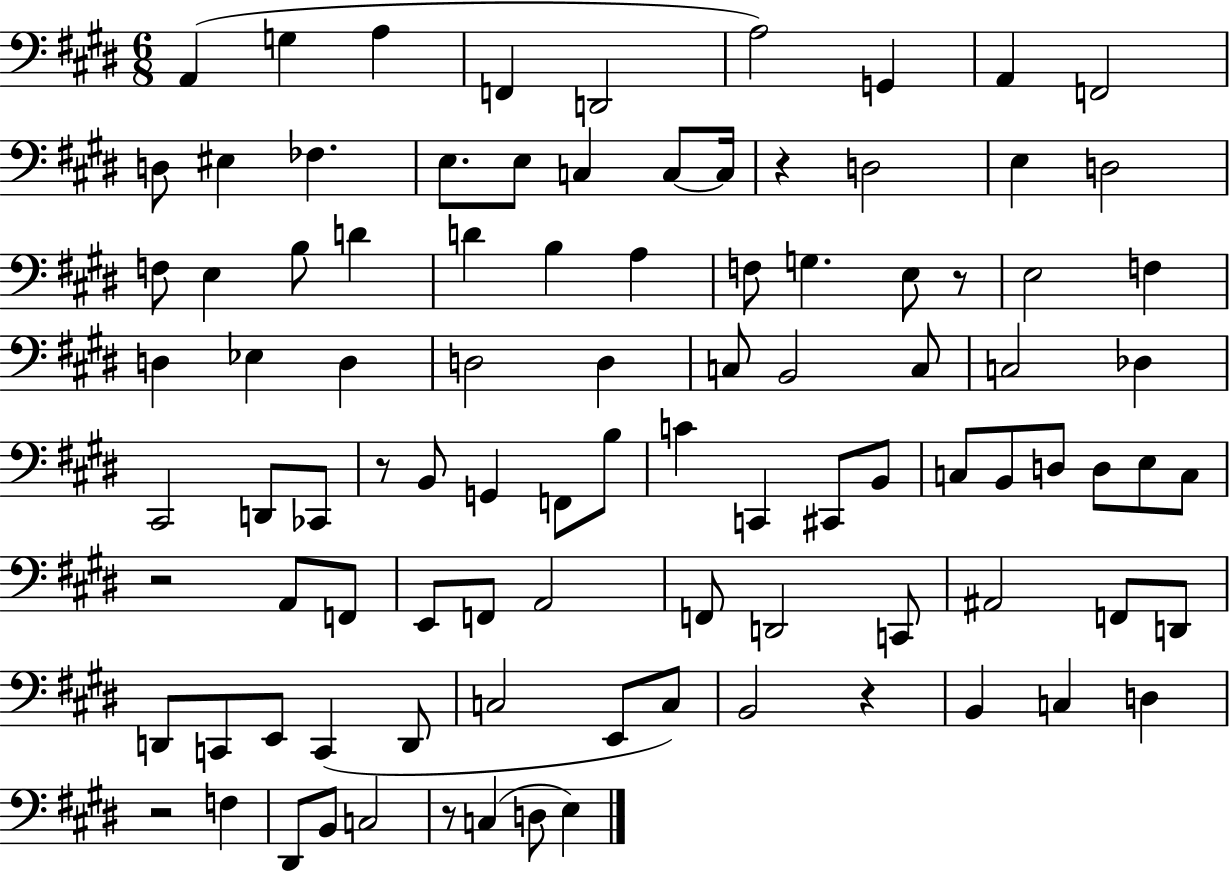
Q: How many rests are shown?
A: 7